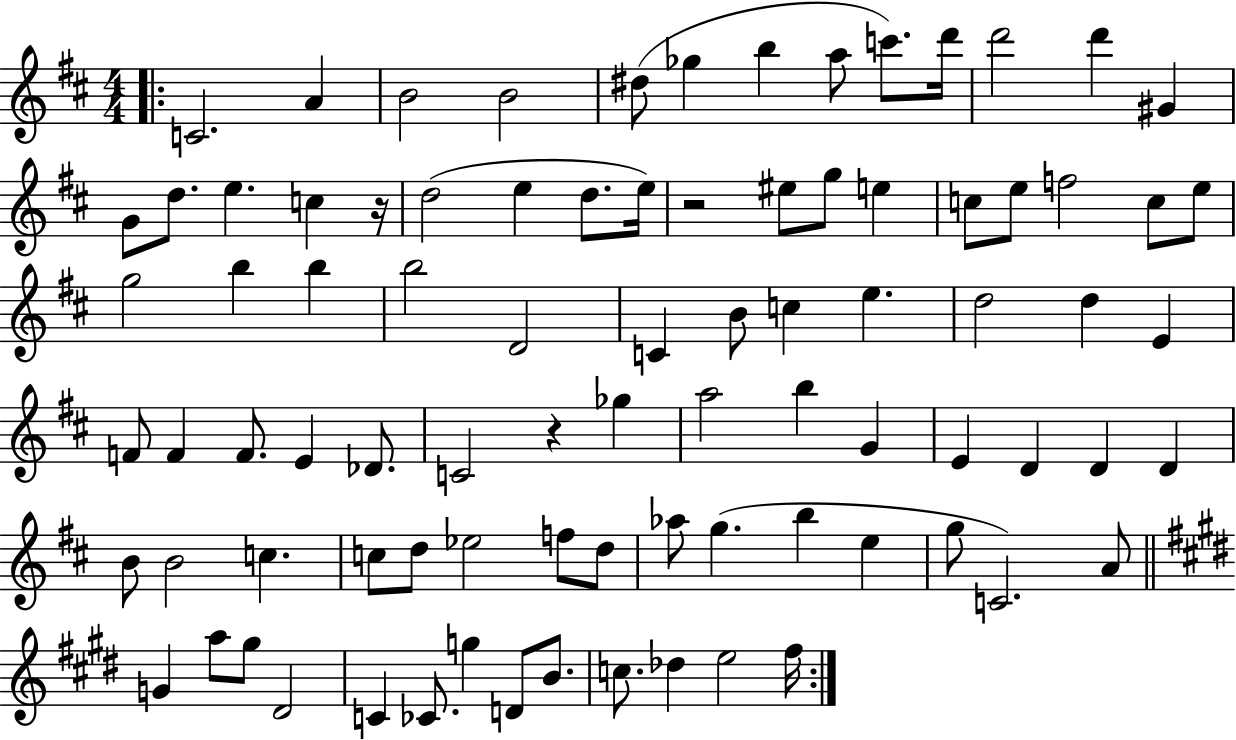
C4/h. A4/q B4/h B4/h D#5/e Gb5/q B5/q A5/e C6/e. D6/s D6/h D6/q G#4/q G4/e D5/e. E5/q. C5/q R/s D5/h E5/q D5/e. E5/s R/h E#5/e G5/e E5/q C5/e E5/e F5/h C5/e E5/e G5/h B5/q B5/q B5/h D4/h C4/q B4/e C5/q E5/q. D5/h D5/q E4/q F4/e F4/q F4/e. E4/q Db4/e. C4/h R/q Gb5/q A5/h B5/q G4/q E4/q D4/q D4/q D4/q B4/e B4/h C5/q. C5/e D5/e Eb5/h F5/e D5/e Ab5/e G5/q. B5/q E5/q G5/e C4/h. A4/e G4/q A5/e G#5/e D#4/h C4/q Cb4/e. G5/q D4/e B4/e. C5/e. Db5/q E5/h F#5/s